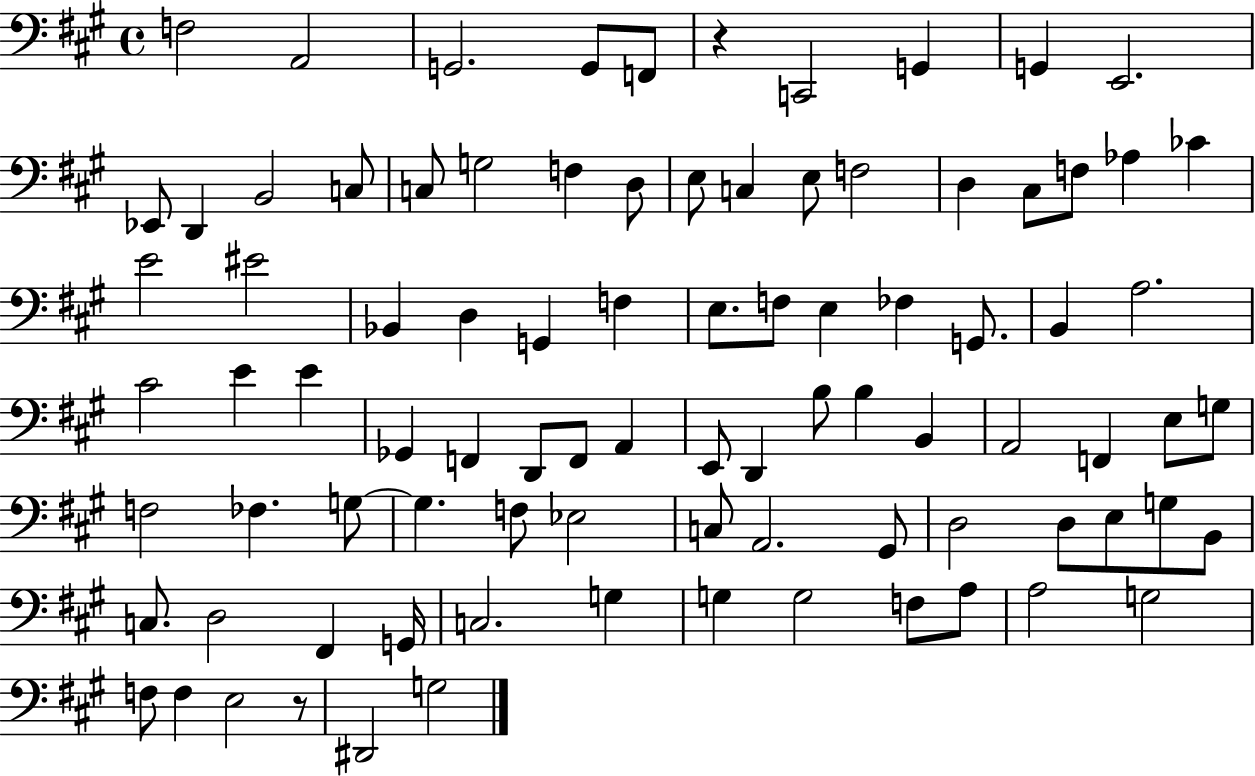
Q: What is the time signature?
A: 4/4